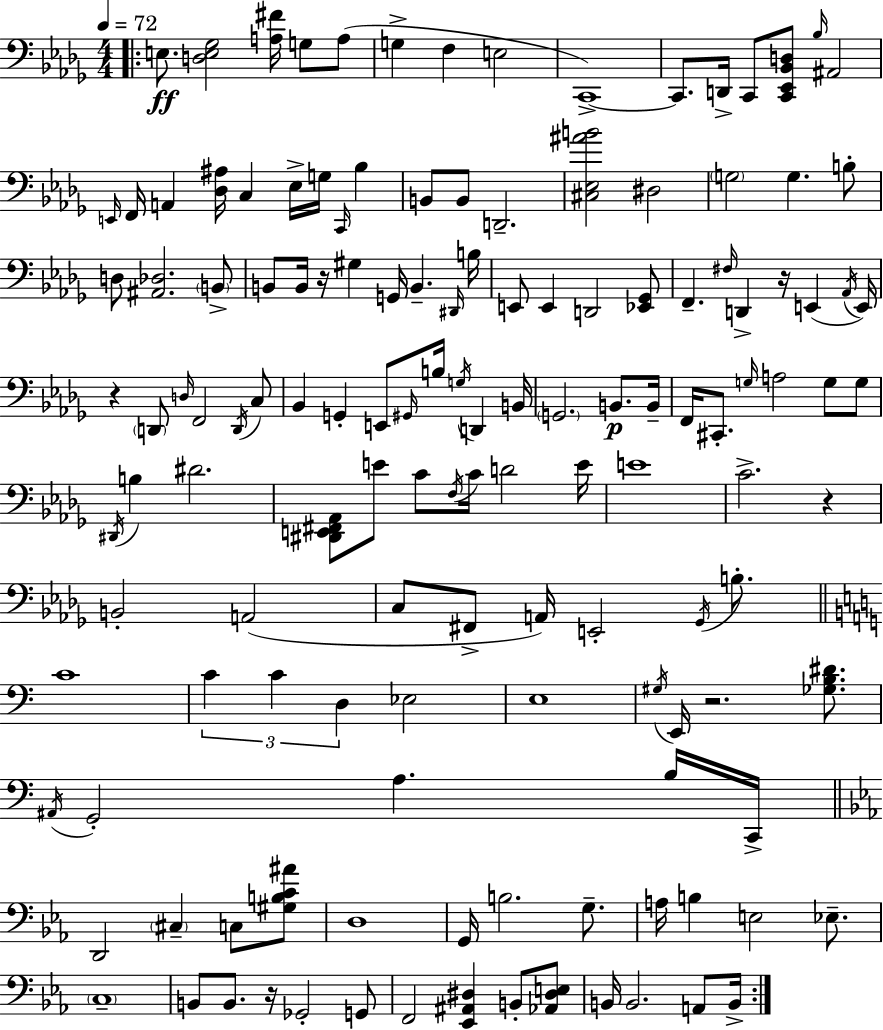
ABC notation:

X:1
T:
M:4/4
L:1/8
Q:1/4=72
K:Bbm clef=bass
|: !ff!=E,3/2 [=D,=E,G,]4 [=A,^F]/2 =G, (=A, | !accent!=G,2 F,2 =E,4 | !accent!C,,8-) | C,,3/2 !accent!=D,,/2 C,, [C,,E,,B,,=D,] {B,/2} ^A,,4 |
{=E,,/2} F,,/2 =A,,2 [D,^A,]/2 C,2 !accent!_E,/2 =G,/2 {C,,/2} B,2 | =B,, =B,, !tenuto!=D,,6 | [^C,E,^A=B]4 ^D,4 | =G,4 =G,3 .=B, |
=D, [^A,,_D,]6 !accent!=B,, | =B,, =B,,/2 z/2 ^G,2 =G,,/2 !tenuto!=B,,3 {^D,,/2} =B,/2 | =E,, =E,,2 =D,,4 [_E,,G,,] | !tenuto!F,,3 {^F,/2} !accent!=D,,2 z/2 (=E,,2 {/A,,/2} =E,,/2) |
z2 =D,, {=D,/2} F,,4 {/=D,,/2} C, | B,,2 .=G,,2 =E,, {^G,,/2} =B,/2 {/=G,/2} =D,,2 =B,,/2 | =G,,6 !p!=B,,3/2 !tenuto!=B,,/2 | F,,/2 .^C,,3/2 {=G,/2} =A,4 =G, =G, |
{/^D,,/2} =B,2 ^D6 | [^D,,=E,,^F,,A,,] =E C {/=F,/2} C/2 =D4 =E/2 | =E8 | !accent!C6 z2 |
.=B,,4 (=A,,4 | C, !accent!^F,, =A,,/2) .=E,,4 {/G,,/2} .=B,3/2 ||
K:C clef=bass
C8 | (3C2 C2 D,2 _E,4 | E,8 | {/^G,/2} E,,/2 z6 [_G,B,^D]3/2 |
{/^A,,/2} .G,,4 =A,3 B,/2 !accent!C,,/2 ||
K:Eb clef=bass
D,,4 !tenuto!^C,2 =C, [^G,=B,=C^A] | D,8 | G,,/2 =B,6 !tenuto!G,3/2 | =A,/2 =B,2 =E,4 !tenuto!_E,3/2 |
!tenuto!C,8 | =B,, =B,,3/2 z/2 ._G,,4 =G,, | F,,4 [E,,^A,,^D,]2 .=B,, [_A,,^D,=E,] | =B,,/2 =B,,6 =A,, !accent!=B,,/2 :|